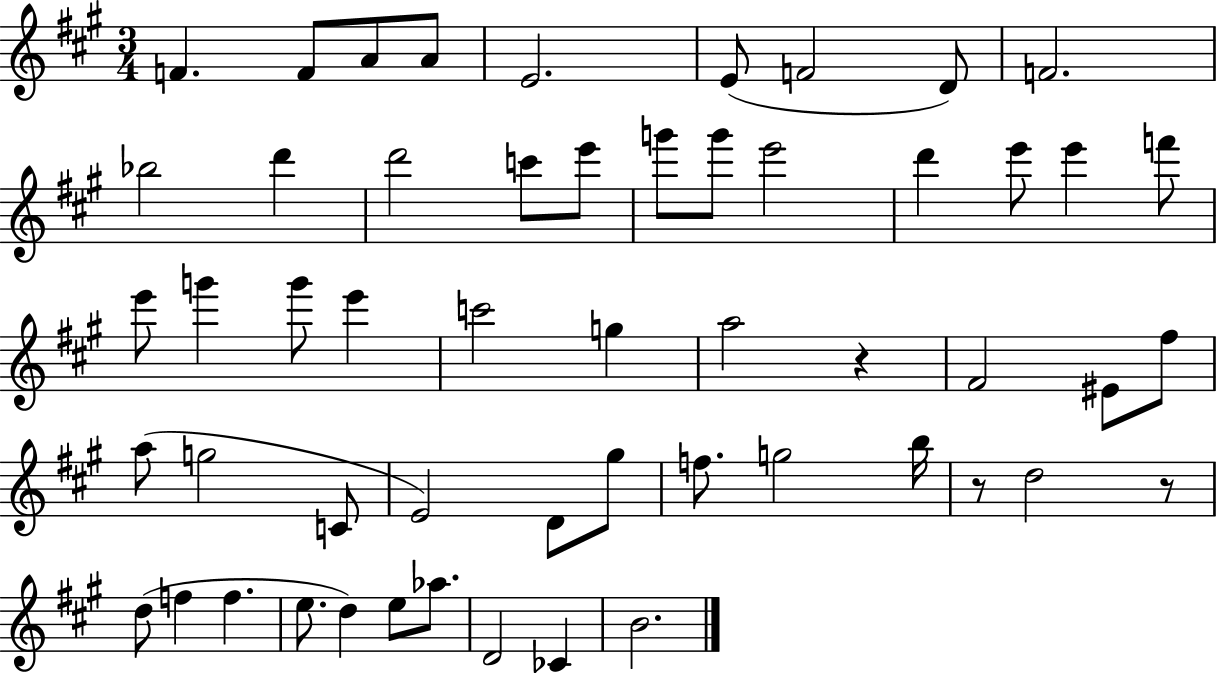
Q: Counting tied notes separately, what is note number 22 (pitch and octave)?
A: E6